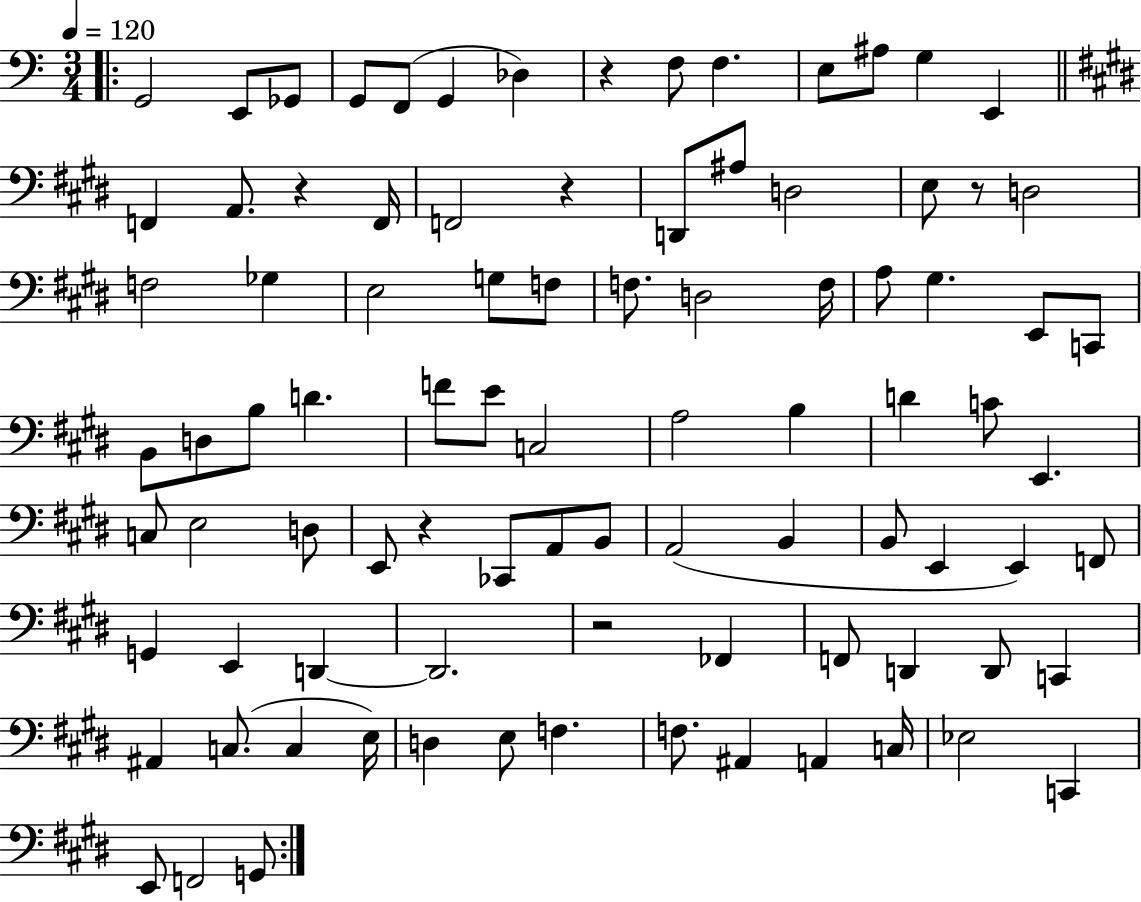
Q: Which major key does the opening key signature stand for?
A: C major